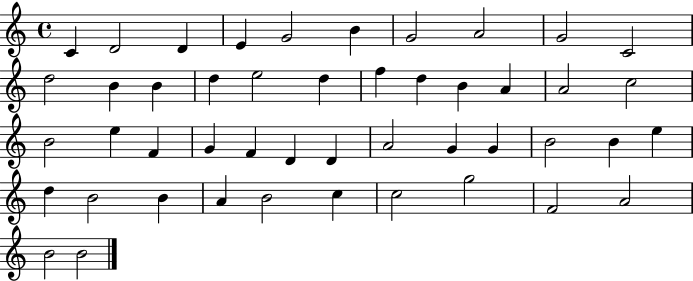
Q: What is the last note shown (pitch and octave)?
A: B4